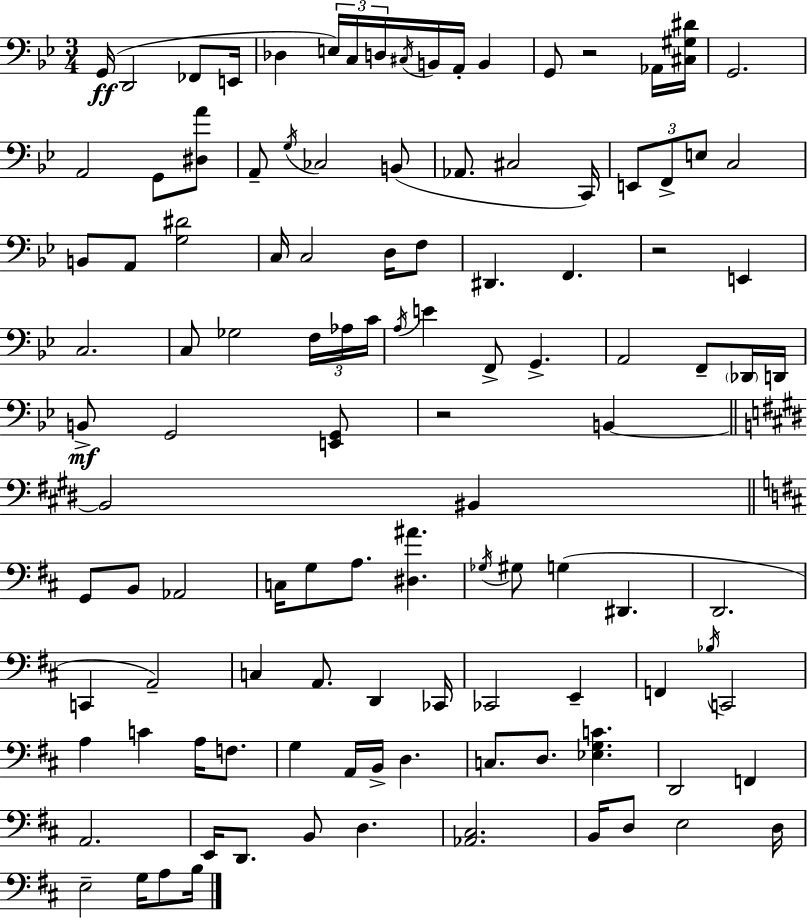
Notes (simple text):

G2/s D2/h Fb2/e E2/s Db3/q 3(E3/s C3/s D3/s) {C#3/s} B2/s A2/s B2/q G2/e R/h Ab2/s [C#3,G#3,D#4]/s G2/h. A2/h G2/e [D#3,A4]/e A2/e {G3/s} Cb3/h B2/e Ab2/e. C#3/h C2/s 3(E2/e F2/e E3/e) C3/h B2/e A2/e [G3,D#4]/h C3/s C3/h D3/s F3/e D#2/q. F2/q. R/h E2/q C3/h. C3/e Gb3/h 3(F3/s Ab3/s C4/s) {A3/s} E4/q F2/e G2/q. A2/h F2/e Db2/s D2/s B2/e G2/h [E2,G2]/e R/h B2/q B2/h B#2/q G2/e B2/e Ab2/h C3/s G3/e A3/e. [D#3,A#4]/q. {Gb3/s} G#3/e G3/q D#2/q. D2/h. C2/q A2/h C3/q A2/e. D2/q Cb2/s Cb2/h E2/q F2/q {Bb3/s} C2/h A3/q C4/q A3/s F3/e. G3/q A2/s B2/s D3/q. C3/e. D3/e. [Eb3,G3,C4]/q. D2/h F2/q A2/h. E2/s D2/e. B2/e D3/q. [Ab2,C#3]/h. B2/s D3/e E3/h D3/s E3/h G3/s A3/e B3/s